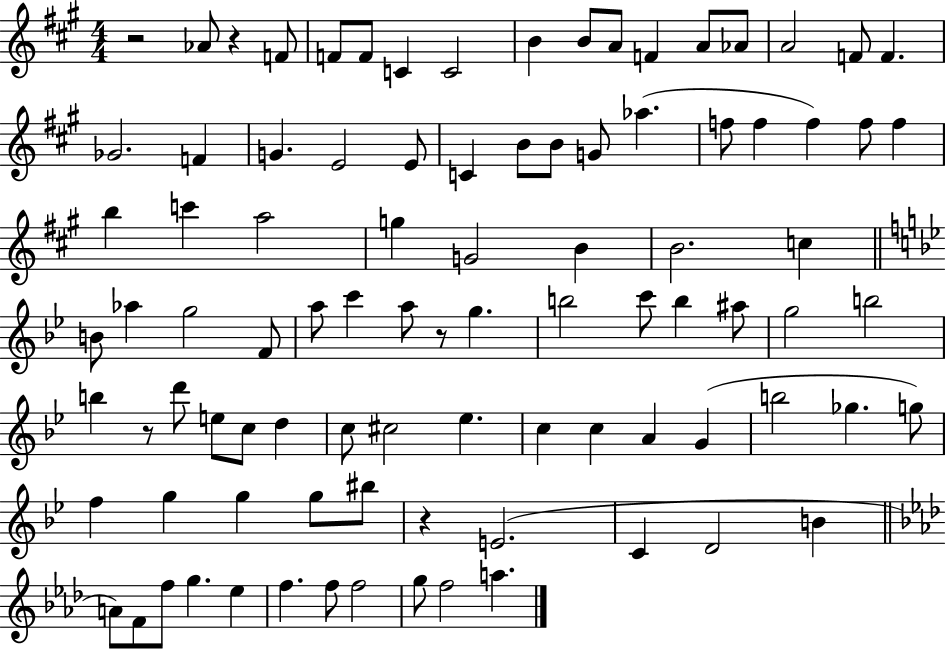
{
  \clef treble
  \numericTimeSignature
  \time 4/4
  \key a \major
  r2 aes'8 r4 f'8 | f'8 f'8 c'4 c'2 | b'4 b'8 a'8 f'4 a'8 aes'8 | a'2 f'8 f'4. | \break ges'2. f'4 | g'4. e'2 e'8 | c'4 b'8 b'8 g'8 aes''4.( | f''8 f''4 f''4) f''8 f''4 | \break b''4 c'''4 a''2 | g''4 g'2 b'4 | b'2. c''4 | \bar "||" \break \key bes \major b'8 aes''4 g''2 f'8 | a''8 c'''4 a''8 r8 g''4. | b''2 c'''8 b''4 ais''8 | g''2 b''2 | \break b''4 r8 d'''8 e''8 c''8 d''4 | c''8 cis''2 ees''4. | c''4 c''4 a'4 g'4( | b''2 ges''4. g''8) | \break f''4 g''4 g''4 g''8 bis''8 | r4 e'2.( | c'4 d'2 b'4 | \bar "||" \break \key aes \major a'8) f'8 f''8 g''4. ees''4 | f''4. f''8 f''2 | g''8 f''2 a''4. | \bar "|."
}